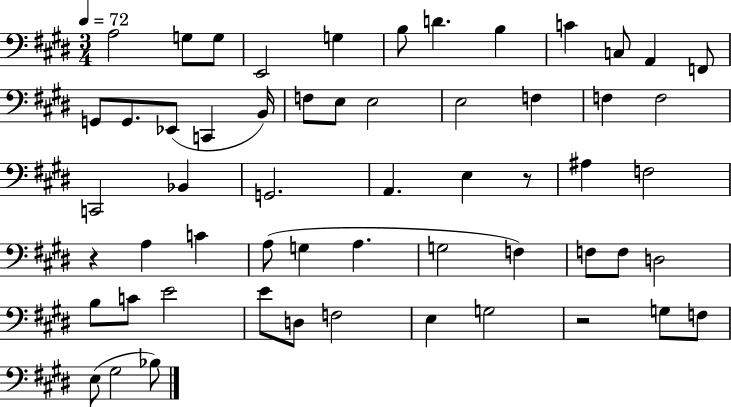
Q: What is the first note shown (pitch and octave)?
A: A3